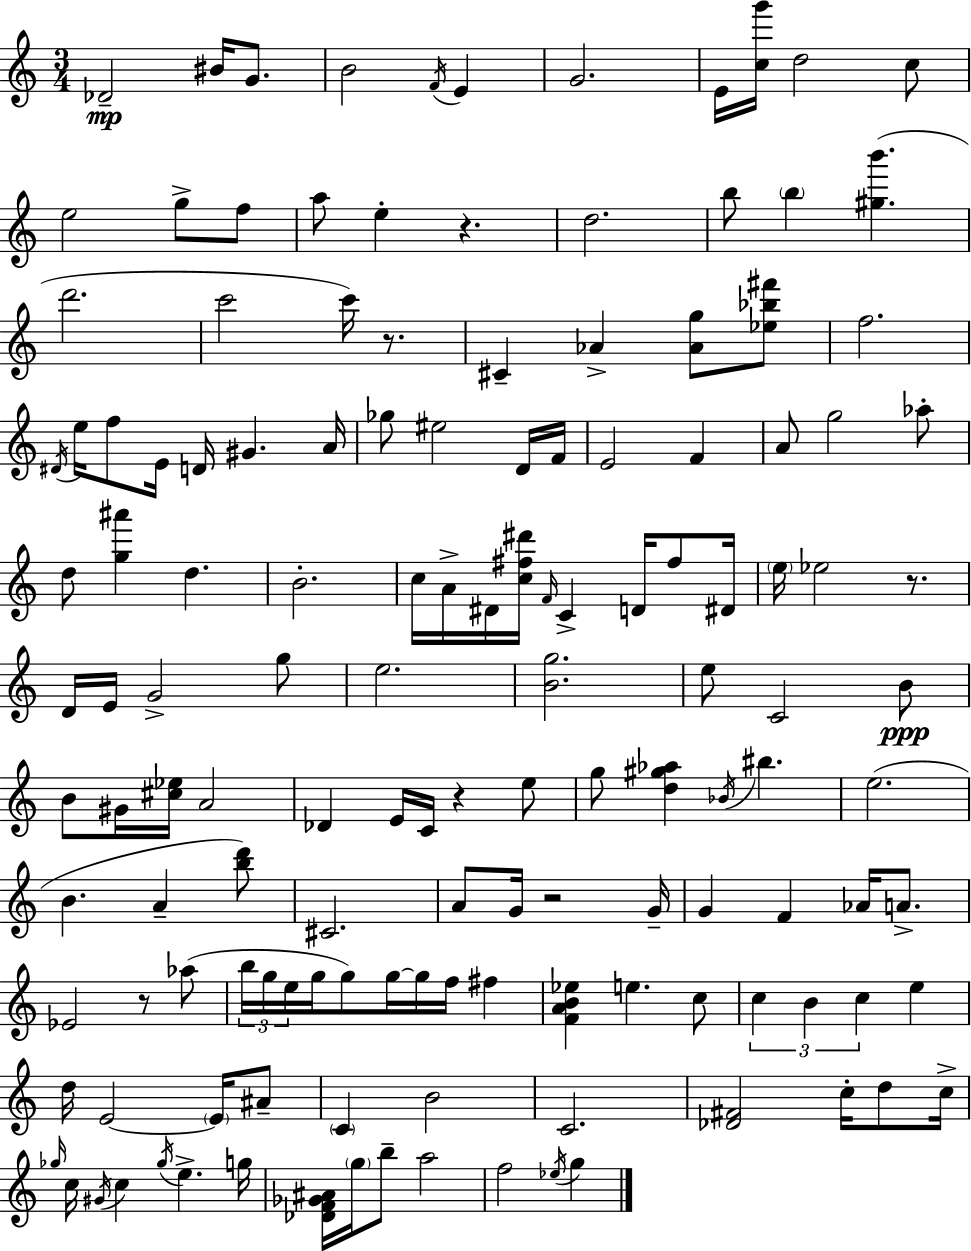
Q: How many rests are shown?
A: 6